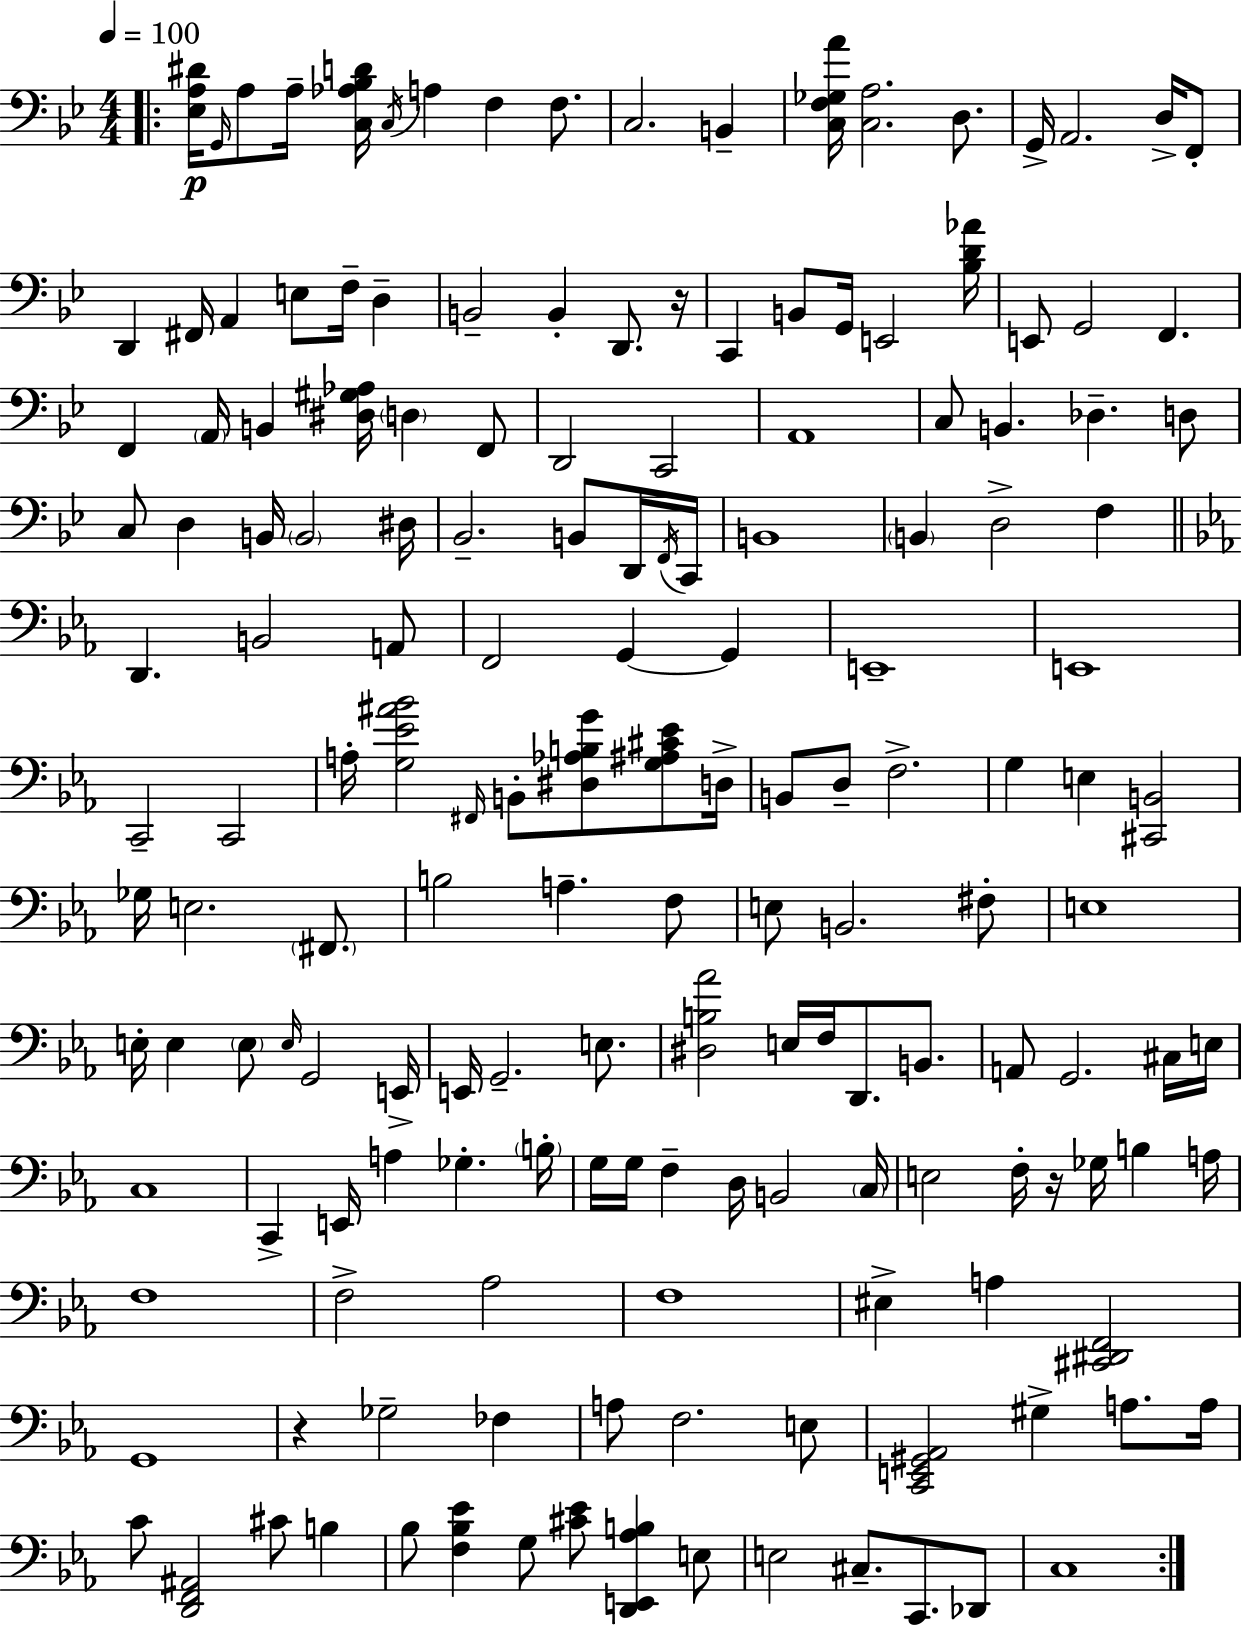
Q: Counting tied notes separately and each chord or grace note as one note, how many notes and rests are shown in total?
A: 165